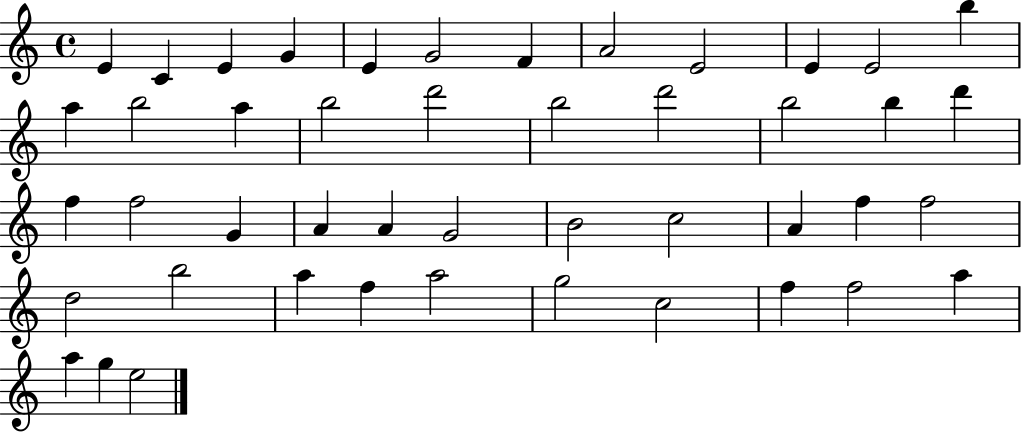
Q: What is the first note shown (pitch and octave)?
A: E4